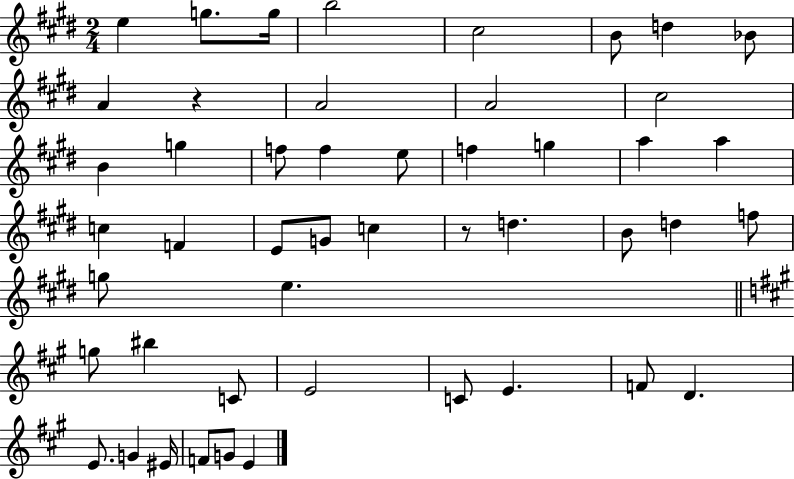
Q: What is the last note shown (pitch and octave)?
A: E4